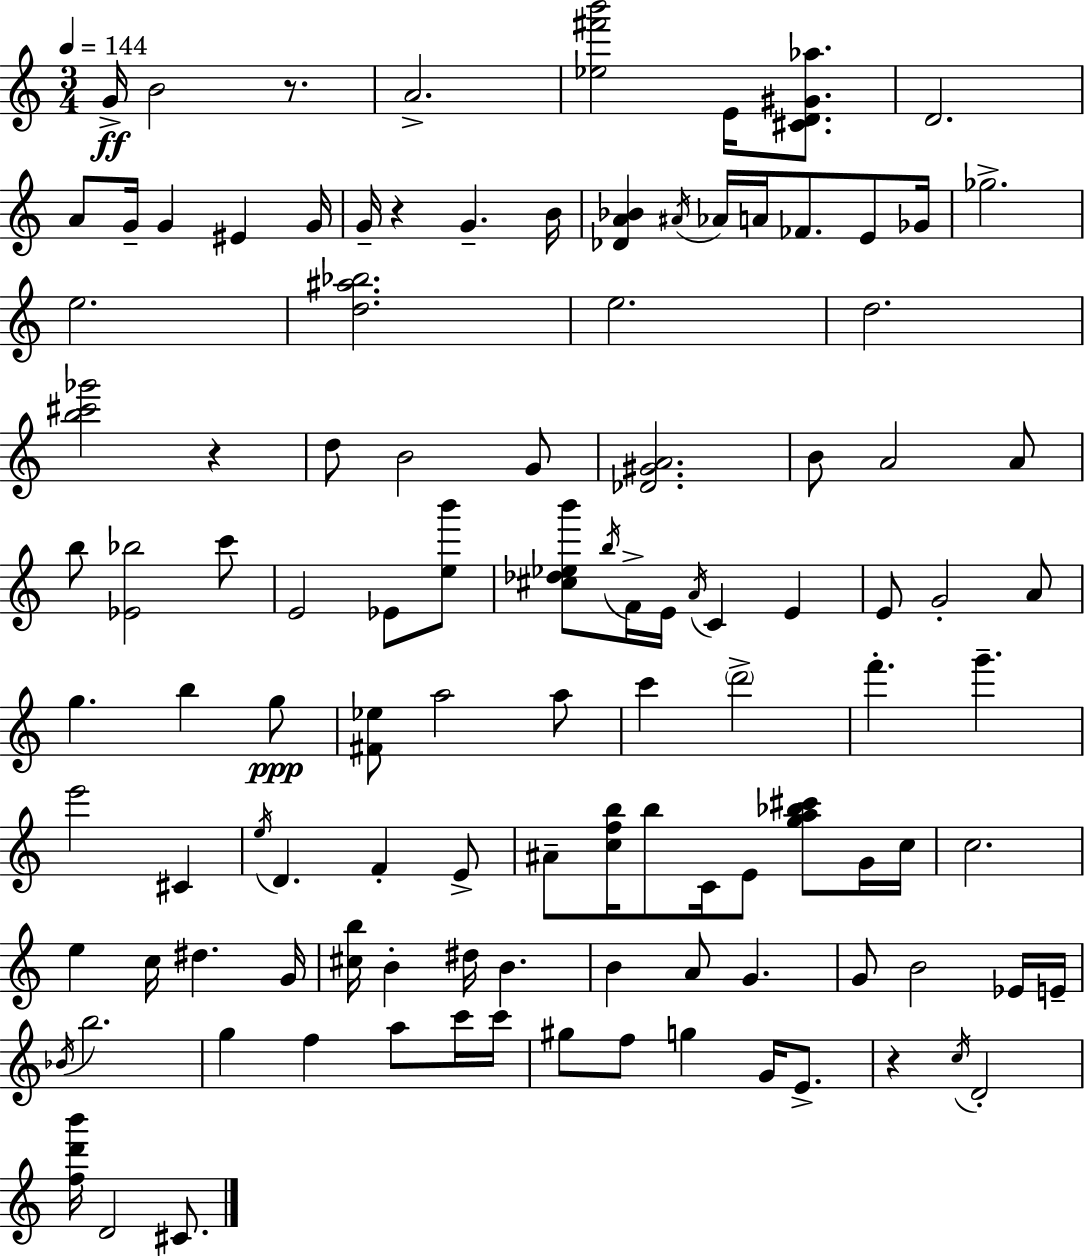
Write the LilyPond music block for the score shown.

{
  \clef treble
  \numericTimeSignature
  \time 3/4
  \key c \major
  \tempo 4 = 144
  g'16->\ff b'2 r8. | a'2.-> | <ees'' fis''' b'''>2 e'16 <cis' d' gis' aes''>8. | d'2. | \break a'8 g'16-- g'4 eis'4 g'16 | g'16-- r4 g'4.-- b'16 | <des' a' bes'>4 \acciaccatura { ais'16 } aes'16 a'16 fes'8. e'8 ges'16 | ges''2.-> | \break e''2. | <d'' ais'' bes''>2. | e''2. | d''2. | \break <b'' cis''' ges'''>2 r4 | d''8 b'2 g'8 | <des' gis' a'>2. | b'8 a'2 a'8 | \break b''8 <ees' bes''>2 c'''8 | e'2 ees'8 <e'' b'''>8 | <cis'' des'' ees'' b'''>8 \acciaccatura { b''16 } f'16-> e'16 \acciaccatura { a'16 } c'4 e'4 | e'8 g'2-. a'8 | \break g''4. b''4 g''8\ppp | <fis' ees''>8 a''2 a''8 | c'''4 \parenthesize d'''2-> | f'''4.-. g'''4.-- | \break e'''2 cis'4 | \acciaccatura { e''16 } d'4. f'4-. e'8-> | ais'8-- <c'' f'' b''>16 b''8 c'16 e'8 <g'' a'' bes'' cis'''>8 g'16 c''16 | c''2. | \break e''4 c''16 dis''4. g'16 | <cis'' b''>16 b'4-. dis''16 b'4. | b'4 a'8 g'4. | g'8 b'2 ees'16 e'16-- | \break \acciaccatura { bes'16 } b''2. | g''4 f''4 a''8 c'''16 c'''16 | gis''8 f''8 g''4 g'16 e'8.-> | r4 \acciaccatura { c''16 } d'2-. | \break <f'' d''' b'''>16 d'2 cis'8. | \bar "|."
}